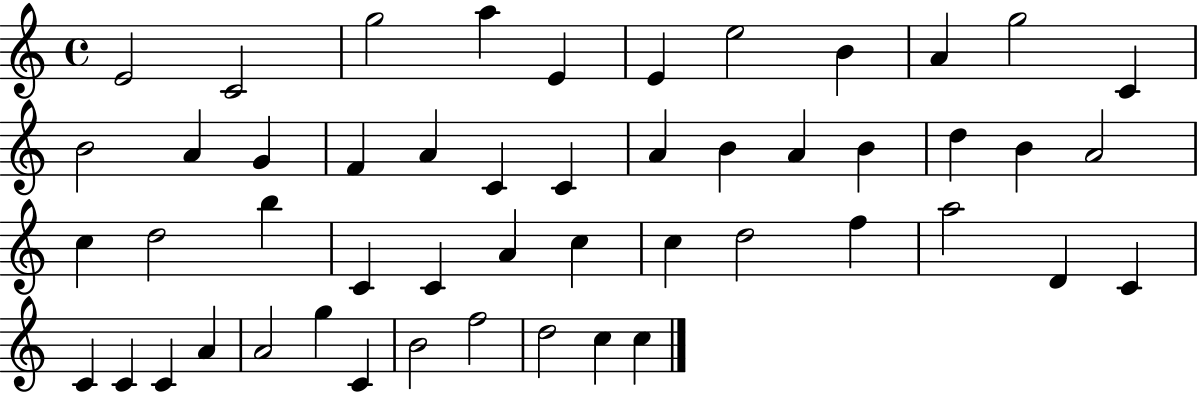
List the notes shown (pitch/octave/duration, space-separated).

E4/h C4/h G5/h A5/q E4/q E4/q E5/h B4/q A4/q G5/h C4/q B4/h A4/q G4/q F4/q A4/q C4/q C4/q A4/q B4/q A4/q B4/q D5/q B4/q A4/h C5/q D5/h B5/q C4/q C4/q A4/q C5/q C5/q D5/h F5/q A5/h D4/q C4/q C4/q C4/q C4/q A4/q A4/h G5/q C4/q B4/h F5/h D5/h C5/q C5/q